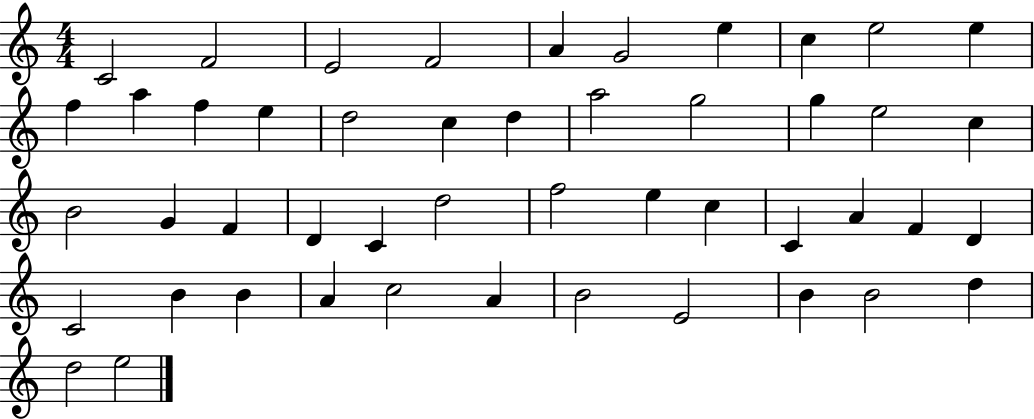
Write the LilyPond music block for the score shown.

{
  \clef treble
  \numericTimeSignature
  \time 4/4
  \key c \major
  c'2 f'2 | e'2 f'2 | a'4 g'2 e''4 | c''4 e''2 e''4 | \break f''4 a''4 f''4 e''4 | d''2 c''4 d''4 | a''2 g''2 | g''4 e''2 c''4 | \break b'2 g'4 f'4 | d'4 c'4 d''2 | f''2 e''4 c''4 | c'4 a'4 f'4 d'4 | \break c'2 b'4 b'4 | a'4 c''2 a'4 | b'2 e'2 | b'4 b'2 d''4 | \break d''2 e''2 | \bar "|."
}